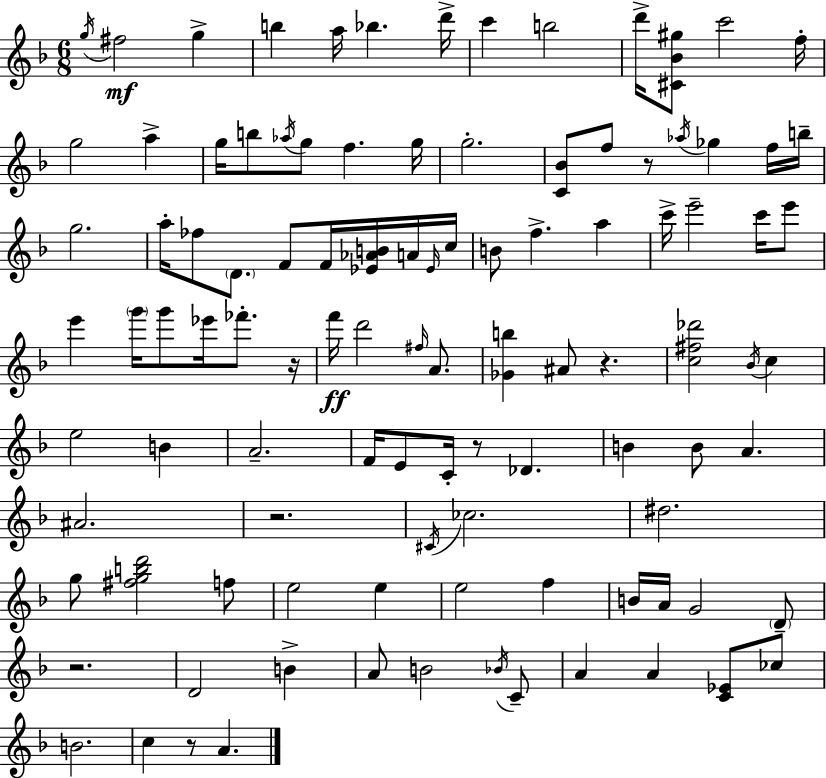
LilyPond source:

{
  \clef treble
  \numericTimeSignature
  \time 6/8
  \key d \minor
  \acciaccatura { g''16 }\mf fis''2 g''4-> | b''4 a''16 bes''4. d'''16-> | c'''4 b''2 | d'''16-> <cis' bes' gis''>8 c'''2 f''16-. | \break g''2 a''4-> | g''16 b''8 \acciaccatura { aes''16 } g''8 f''4. g''16 | g''2.-. | <c' bes'>8 f''8 r8 \acciaccatura { aes''16 } ges''4 f''16 b''16-- | \break g''2. | a''16-. fes''8 \parenthesize d'8. f'8 f'16 <ees' aes' b'>16 a'16 \grace { ees'16 } c''16 | b'8 f''4.-> a''4 | c'''16-> e'''2-- c'''16 e'''8 | \break e'''4 \parenthesize g'''16 g'''8 ees'''16 fes'''8.-. r16 | f'''16\ff d'''2 \grace { fis''16 } a'8. | <ges' b''>4 ais'8 r4. | <c'' fis'' des'''>2 \acciaccatura { bes'16 } c''4 | \break e''2 b'4 | a'2.-- | f'16 e'8 c'16-. r8 des'4. | b'4 b'8 a'4. | \break ais'2. | r2. | \acciaccatura { cis'16 } ces''2. | dis''2. | \break g''8 <fis'' g'' b'' d'''>2 f''8 | e''2 e''4 | e''2 f''4 | b'16 a'16 g'2 \parenthesize d'8-- | \break r2. | d'2 b'4-> | a'8 b'2 \acciaccatura { bes'16 } c'8-- | a'4 a'4 <c' ees'>8 ces''8 | \break b'2. | c''4 r8 a'4. | \bar "|."
}